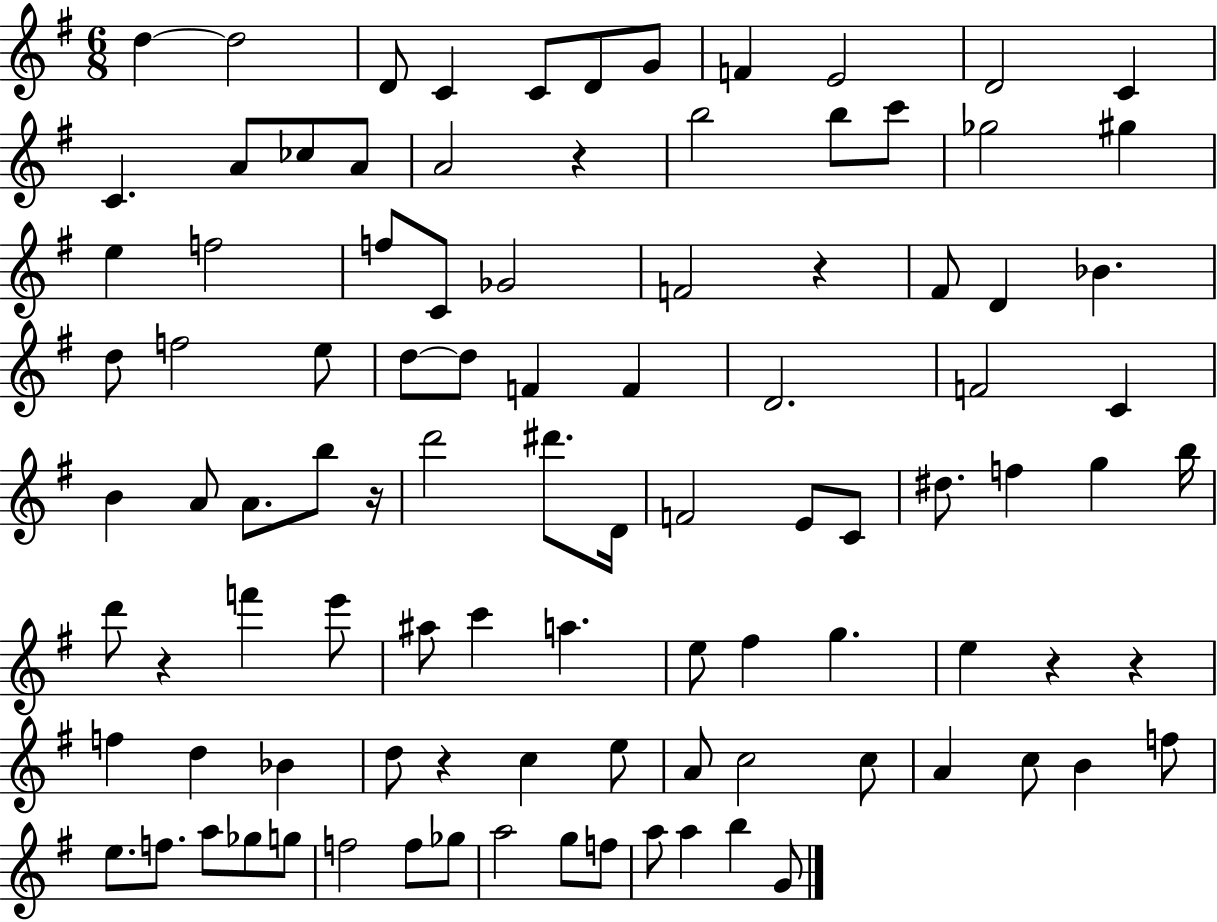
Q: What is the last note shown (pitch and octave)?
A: G4